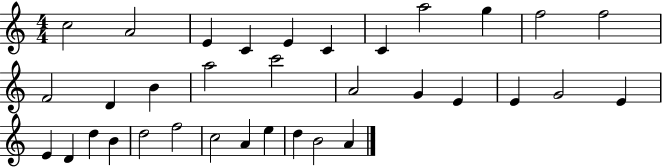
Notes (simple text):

C5/h A4/h E4/q C4/q E4/q C4/q C4/q A5/h G5/q F5/h F5/h F4/h D4/q B4/q A5/h C6/h A4/h G4/q E4/q E4/q G4/h E4/q E4/q D4/q D5/q B4/q D5/h F5/h C5/h A4/q E5/q D5/q B4/h A4/q